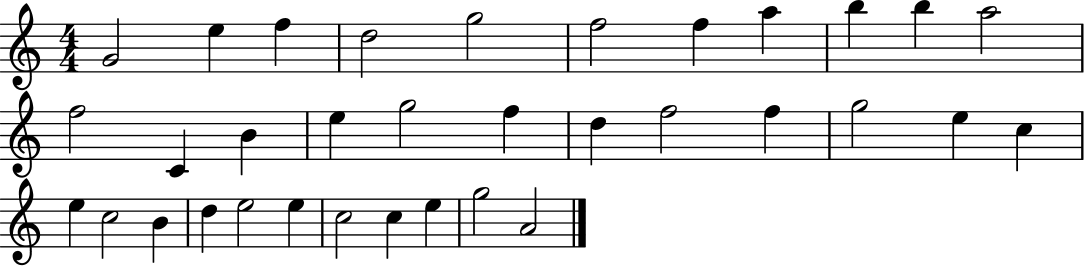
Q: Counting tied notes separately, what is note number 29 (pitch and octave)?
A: E5